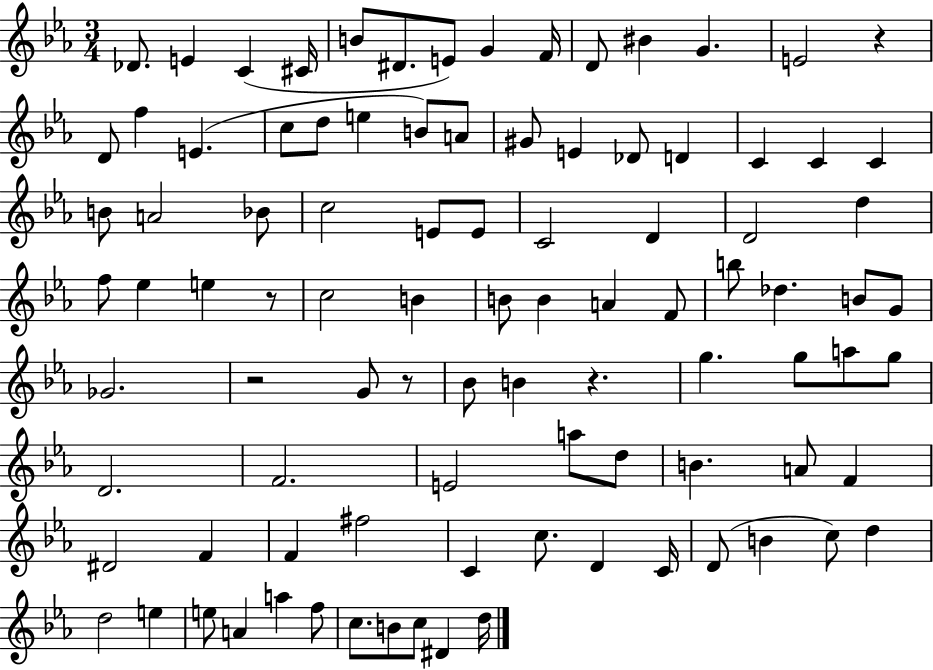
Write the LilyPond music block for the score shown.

{
  \clef treble
  \numericTimeSignature
  \time 3/4
  \key ees \major
  des'8. e'4 c'4( cis'16 | b'8 dis'8. e'8) g'4 f'16 | d'8 bis'4 g'4. | e'2 r4 | \break d'8 f''4 e'4.( | c''8 d''8 e''4 b'8) a'8 | gis'8 e'4 des'8 d'4 | c'4 c'4 c'4 | \break b'8 a'2 bes'8 | c''2 e'8 e'8 | c'2 d'4 | d'2 d''4 | \break f''8 ees''4 e''4 r8 | c''2 b'4 | b'8 b'4 a'4 f'8 | b''8 des''4. b'8 g'8 | \break ges'2. | r2 g'8 r8 | bes'8 b'4 r4. | g''4. g''8 a''8 g''8 | \break d'2. | f'2. | e'2 a''8 d''8 | b'4. a'8 f'4 | \break dis'2 f'4 | f'4 fis''2 | c'4 c''8. d'4 c'16 | d'8( b'4 c''8) d''4 | \break d''2 e''4 | e''8 a'4 a''4 f''8 | c''8. b'8 c''8 dis'4 d''16 | \bar "|."
}